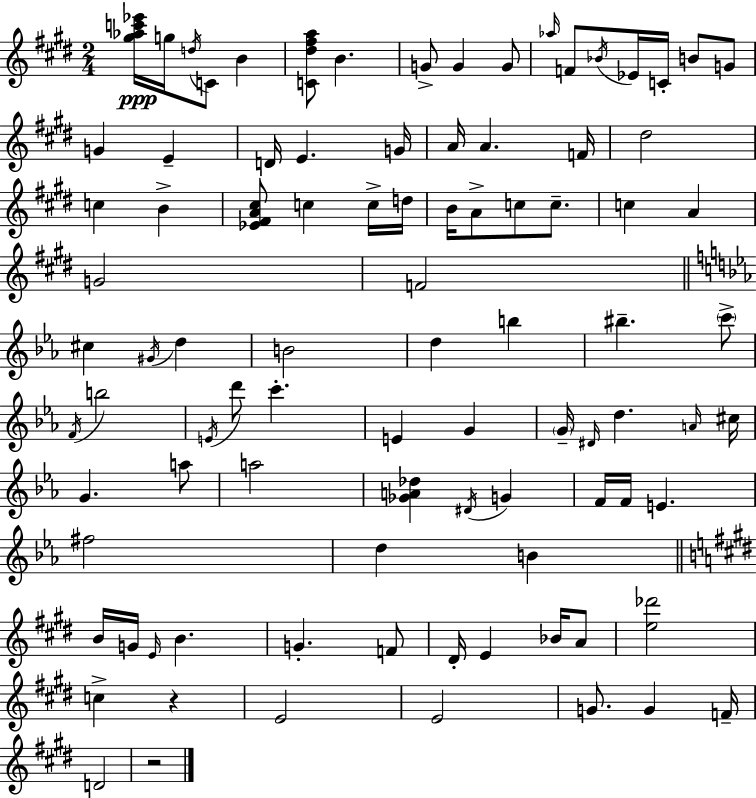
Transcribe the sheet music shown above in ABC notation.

X:1
T:
M:2/4
L:1/8
K:E
!ppp![g_a=c'_e']/2 =g/2 {/=d/2} =C B2 | [=Cdfa] B3 | !accent!=G =G2 =G | {_a/2} =F {/_B/2} _E/2 .=C/2 =B =G |
=G2 !tenuto!E2 | =D/2 E3 =G/2 | A/2 A3 =F/2 | d4 |
=c2 !accent!B2 | [_EFAc] =c2 !accent!=c/2 =d/2 | B/2 !accent!A =c !tenuto!=c3/2 | =c2 A2 |
=G4 | =F4 ||
K:Eb
^c2 {/^G/2} d2 | =B4 | d2 =b2 | !tenuto!^b3 !accent!c' |
{/F/2} =b4 | {/=E/2} d' .c'3 | =E2 G2 | !tenuto!G/2 {^D/2} =d3 {=A/2} ^c/2 |
G3 =a | =a4 | [_G=A_d]2 {/^D/2} =G2 | F/2 F/2 =E3 |
^f4 | d2 =B2 ||
K:E
B/2 =G/2 {E/2} B3 | .=G3 =F | .D/2 E2 _B/2 A | [e_d']4 |
!accent!=c2 z2 | E4 | E4 | =G3/2 =G2 !tenuto!=F/2 |
=D4 | z4 |]